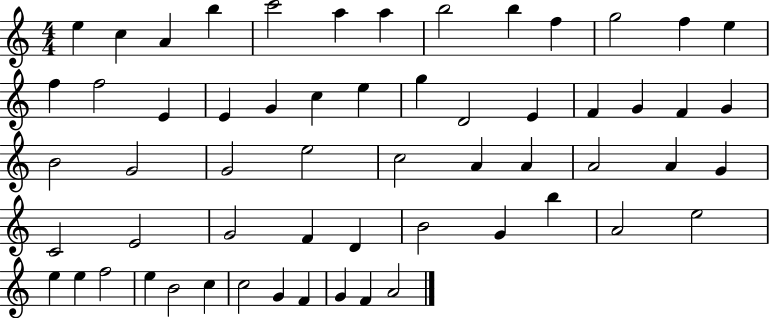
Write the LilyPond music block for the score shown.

{
  \clef treble
  \numericTimeSignature
  \time 4/4
  \key c \major
  e''4 c''4 a'4 b''4 | c'''2 a''4 a''4 | b''2 b''4 f''4 | g''2 f''4 e''4 | \break f''4 f''2 e'4 | e'4 g'4 c''4 e''4 | g''4 d'2 e'4 | f'4 g'4 f'4 g'4 | \break b'2 g'2 | g'2 e''2 | c''2 a'4 a'4 | a'2 a'4 g'4 | \break c'2 e'2 | g'2 f'4 d'4 | b'2 g'4 b''4 | a'2 e''2 | \break e''4 e''4 f''2 | e''4 b'2 c''4 | c''2 g'4 f'4 | g'4 f'4 a'2 | \break \bar "|."
}